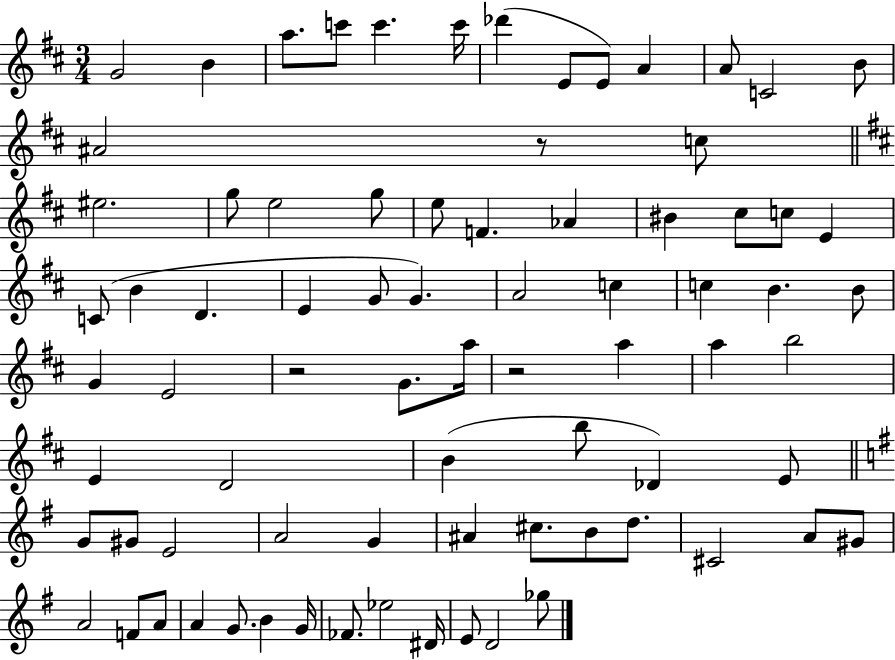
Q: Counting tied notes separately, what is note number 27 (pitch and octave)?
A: C4